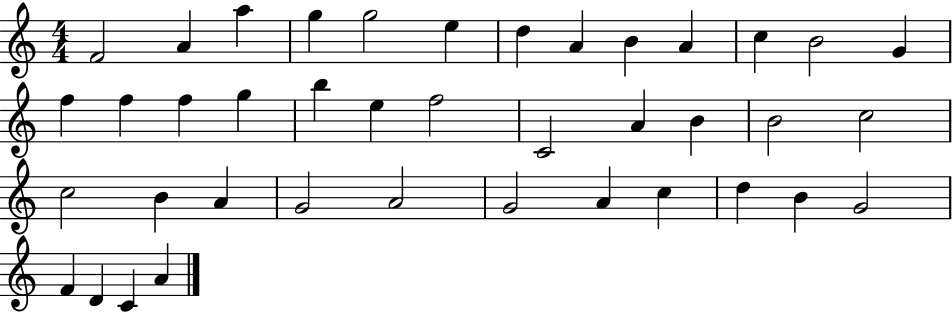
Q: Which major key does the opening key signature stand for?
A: C major